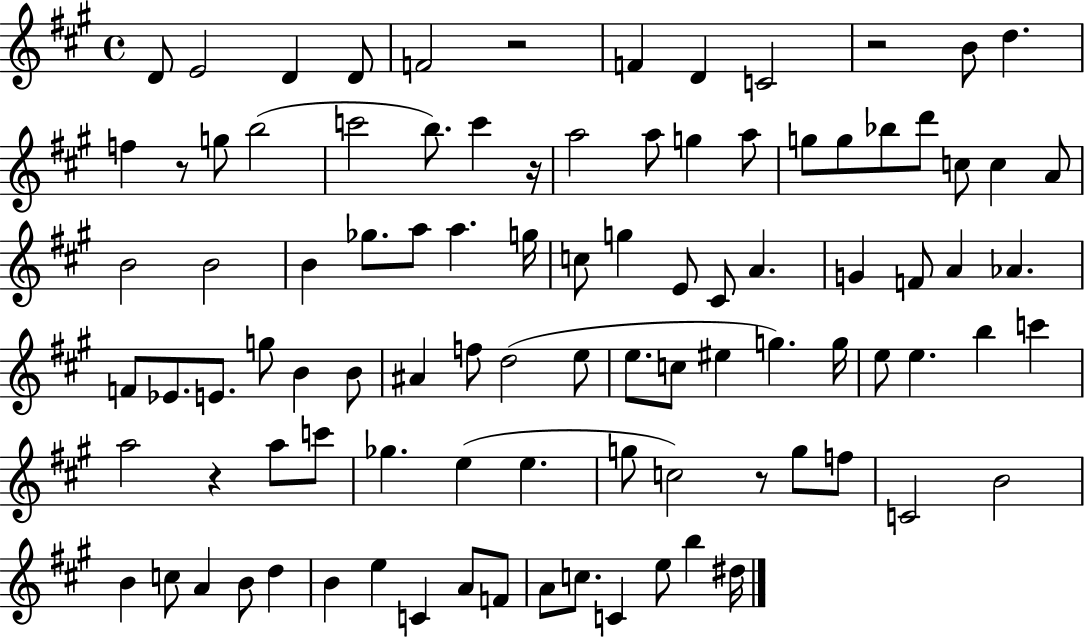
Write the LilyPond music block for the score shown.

{
  \clef treble
  \time 4/4
  \defaultTimeSignature
  \key a \major
  d'8 e'2 d'4 d'8 | f'2 r2 | f'4 d'4 c'2 | r2 b'8 d''4. | \break f''4 r8 g''8 b''2( | c'''2 b''8.) c'''4 r16 | a''2 a''8 g''4 a''8 | g''8 g''8 bes''8 d'''8 c''8 c''4 a'8 | \break b'2 b'2 | b'4 ges''8. a''8 a''4. g''16 | c''8 g''4 e'8 cis'8 a'4. | g'4 f'8 a'4 aes'4. | \break f'8 ees'8. e'8. g''8 b'4 b'8 | ais'4 f''8 d''2( e''8 | e''8. c''8 eis''4 g''4.) g''16 | e''8 e''4. b''4 c'''4 | \break a''2 r4 a''8 c'''8 | ges''4. e''4( e''4. | g''8 c''2) r8 g''8 f''8 | c'2 b'2 | \break b'4 c''8 a'4 b'8 d''4 | b'4 e''4 c'4 a'8 f'8 | a'8 c''8. c'4 e''8 b''4 dis''16 | \bar "|."
}